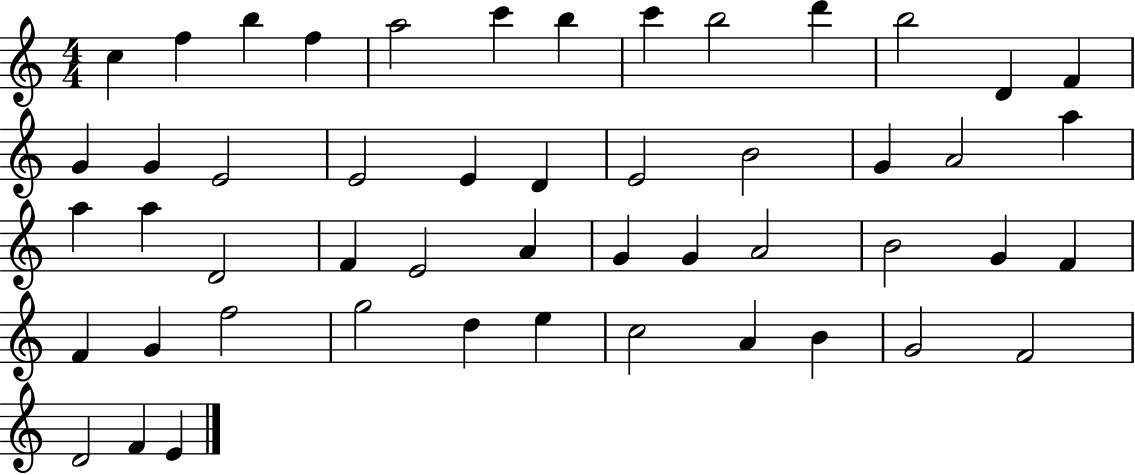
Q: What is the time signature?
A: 4/4